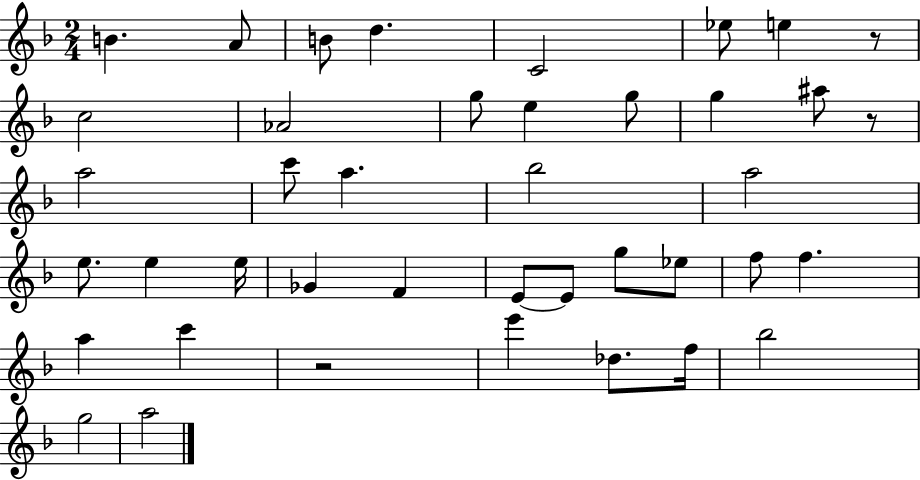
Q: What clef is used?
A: treble